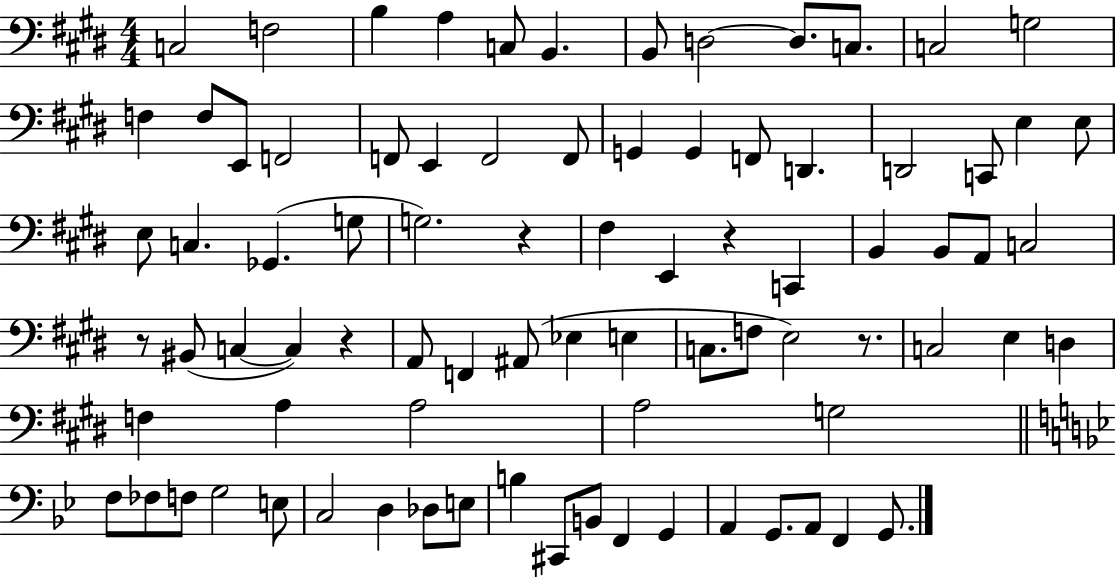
X:1
T:
M:4/4
L:1/8
K:E clef=bass
=C,4 =F,4 | B,2 A,2 =C, B,,3 | B,, =D,4- =D,3/2 =C,3/2 | =C,4 =G,4 |
=F,2 =F, E,, =F,,4 | =F,, E,,2 =F,,4 =F,, | =G,,2 =G,,2 =F,, =D,,3 | =D,,4 =C,, E,2 E, |
E, =C,3 (_G,,3 =G, | =G,6) z2 | F,2 E,,2 z2 =C,,2 | B,,2 B,, A,, =C,4 |
z (^B,, =C,2- =C,2) z2 | A,, =F,,2 (^A,, _E,2 =E,2 | =C,3/2 =F, E,4) z3/2 | =C,4 E,2 =D,2 |
=F,2 A,2 A,4 | A,4 =G,4 ||
K:Gm clef=bass
F, _F, =F, G,4 =E, | C,4 D,2 _D, =E, | =B,2 ^C,, =B,, F,,2 G,,2 | A,,2 G,,3/2 A,, F,,2 G,,3/2 |]